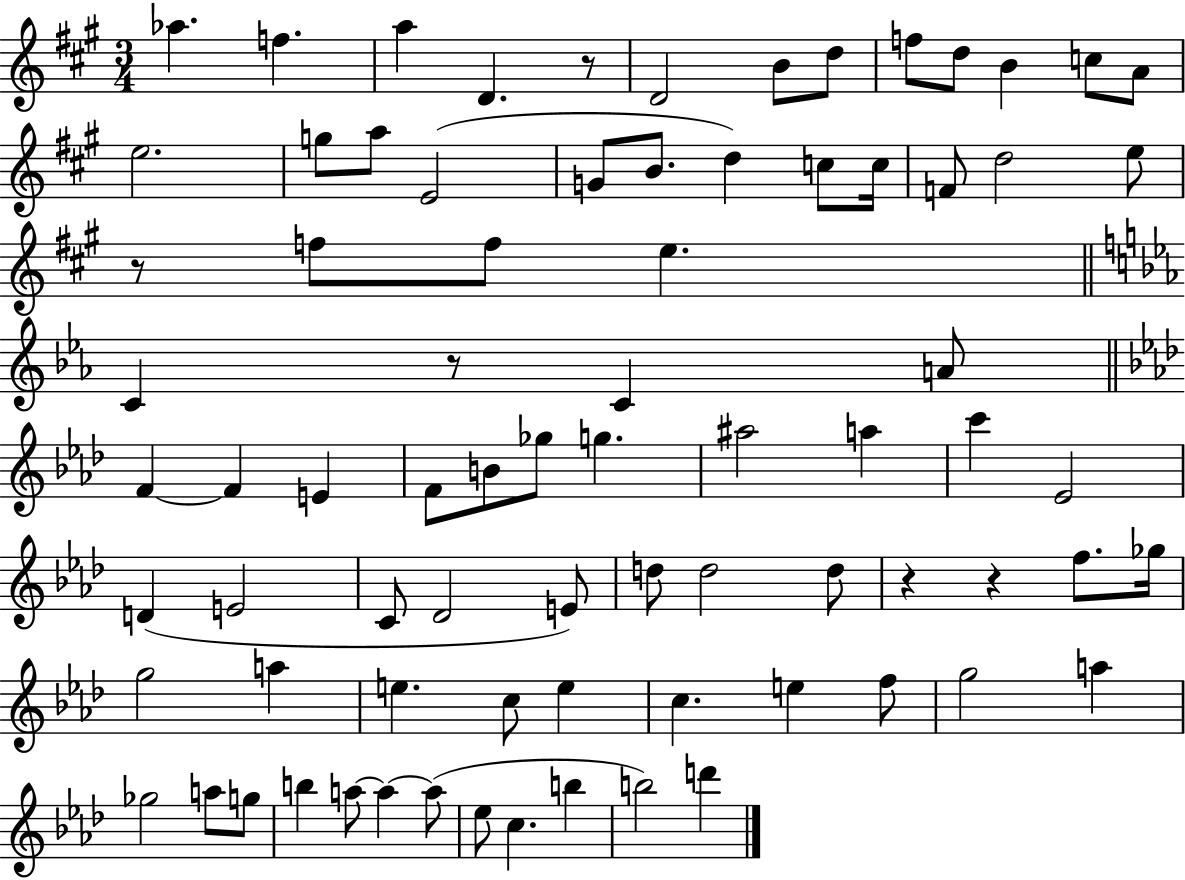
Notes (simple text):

Ab5/q. F5/q. A5/q D4/q. R/e D4/h B4/e D5/e F5/e D5/e B4/q C5/e A4/e E5/h. G5/e A5/e E4/h G4/e B4/e. D5/q C5/e C5/s F4/e D5/h E5/e R/e F5/e F5/e E5/q. C4/q R/e C4/q A4/e F4/q F4/q E4/q F4/e B4/e Gb5/e G5/q. A#5/h A5/q C6/q Eb4/h D4/q E4/h C4/e Db4/h E4/e D5/e D5/h D5/e R/q R/q F5/e. Gb5/s G5/h A5/q E5/q. C5/e E5/q C5/q. E5/q F5/e G5/h A5/q Gb5/h A5/e G5/e B5/q A5/e A5/q A5/e Eb5/e C5/q. B5/q B5/h D6/q